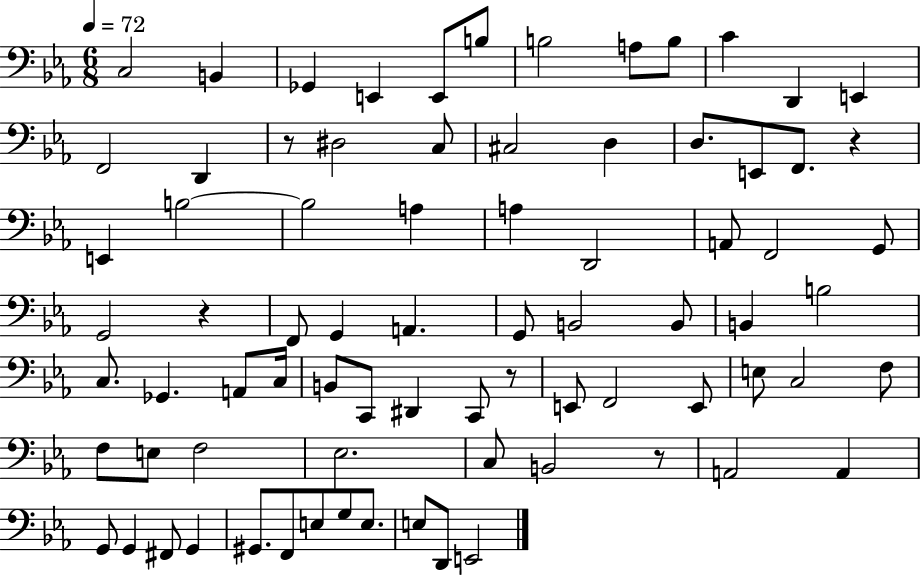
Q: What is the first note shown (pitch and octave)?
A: C3